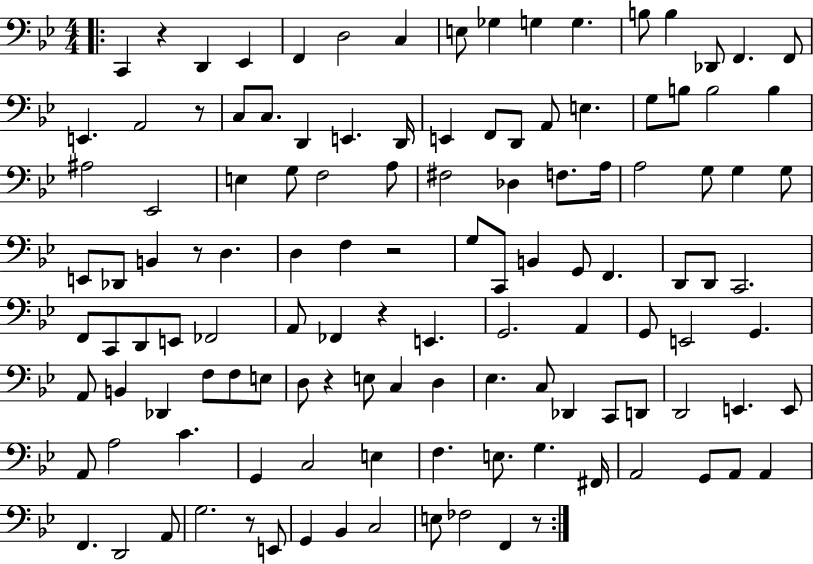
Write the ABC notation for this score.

X:1
T:
M:4/4
L:1/8
K:Bb clef=bass
|: C,,2 z2 D,,2 E,,2 | F,,2 D,4 C,2 | =E, _G,2 =G,2 =G,3 | =B, =B,2 _D,, F,,3 F,, |
=E,,3 A,,4 z | C, C,3/2 D,,2 =E,,3 D,,/2 | =E,,2 F,, D,, A,, =E,3 | G, =B, =B,4 =B,2 |
^A,4 E,,4 | =E,2 G, F,4 A, | ^F,4 _D,2 =F,3/2 A,/2 | A,4 G, G,2 G, |
=E,, _D,, =B,,2 z =D,3 | D,2 F,2 z4 | G, C,, =B,,2 G,, F,,3 | D,, D,, C,,6 |
F,, C,, D,, =E,, _F,,4 | A,, _F,,2 z2 =E,,3 | G,,6 A,,2 | G,, =E,,4 G,,3 |
A,, =B,,2 _D,,2 F, F, =E, | D, z2 =E, C,2 D,2 | E,3 C, _D,,2 C,, =D,, | D,,4 =E,,3 =E,, |
A,, A,4 C3 | G,,2 C,4 =E,2 | F,3 =E,3/2 G,3 ^F,,/2 | A,,4 G,, A,, A,,2 |
F,,3 D,,4 A,, | G,6 z =E,, | G,,2 B,,2 C,4 | =E, _F,4 =F,,2 z :|